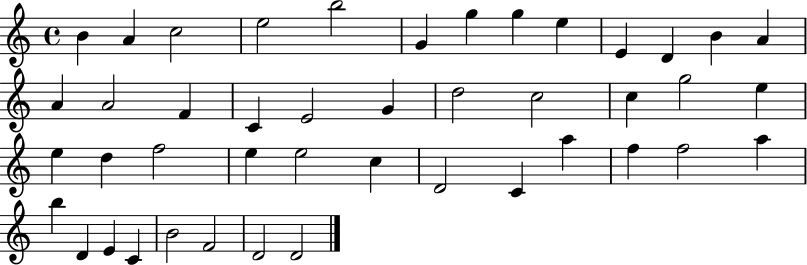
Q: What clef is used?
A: treble